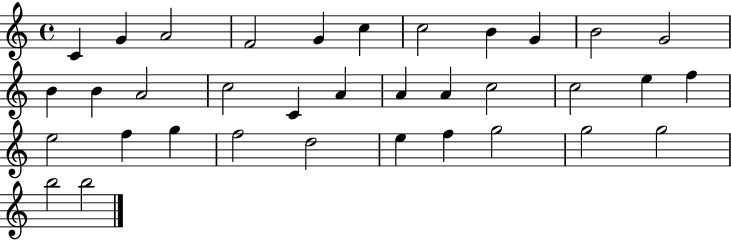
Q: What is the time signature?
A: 4/4